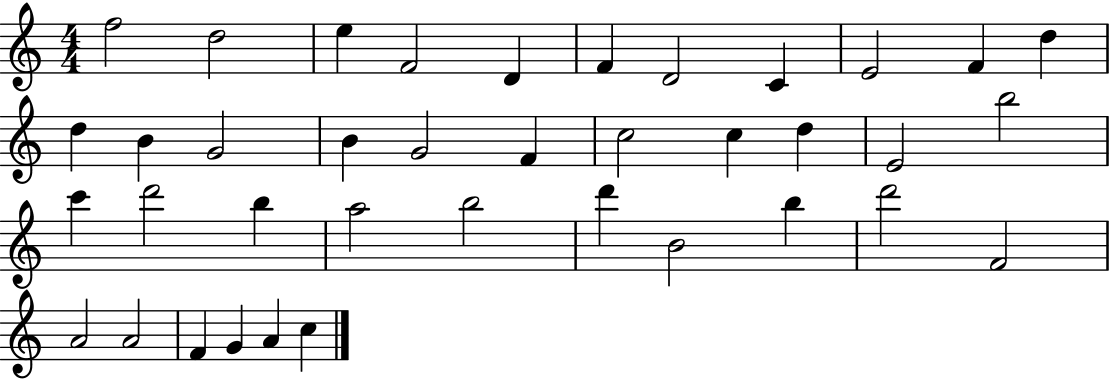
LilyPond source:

{
  \clef treble
  \numericTimeSignature
  \time 4/4
  \key c \major
  f''2 d''2 | e''4 f'2 d'4 | f'4 d'2 c'4 | e'2 f'4 d''4 | \break d''4 b'4 g'2 | b'4 g'2 f'4 | c''2 c''4 d''4 | e'2 b''2 | \break c'''4 d'''2 b''4 | a''2 b''2 | d'''4 b'2 b''4 | d'''2 f'2 | \break a'2 a'2 | f'4 g'4 a'4 c''4 | \bar "|."
}